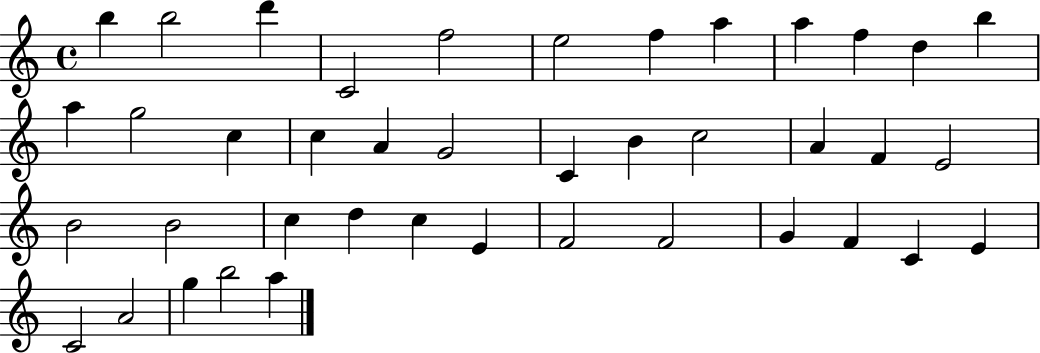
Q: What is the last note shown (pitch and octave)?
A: A5